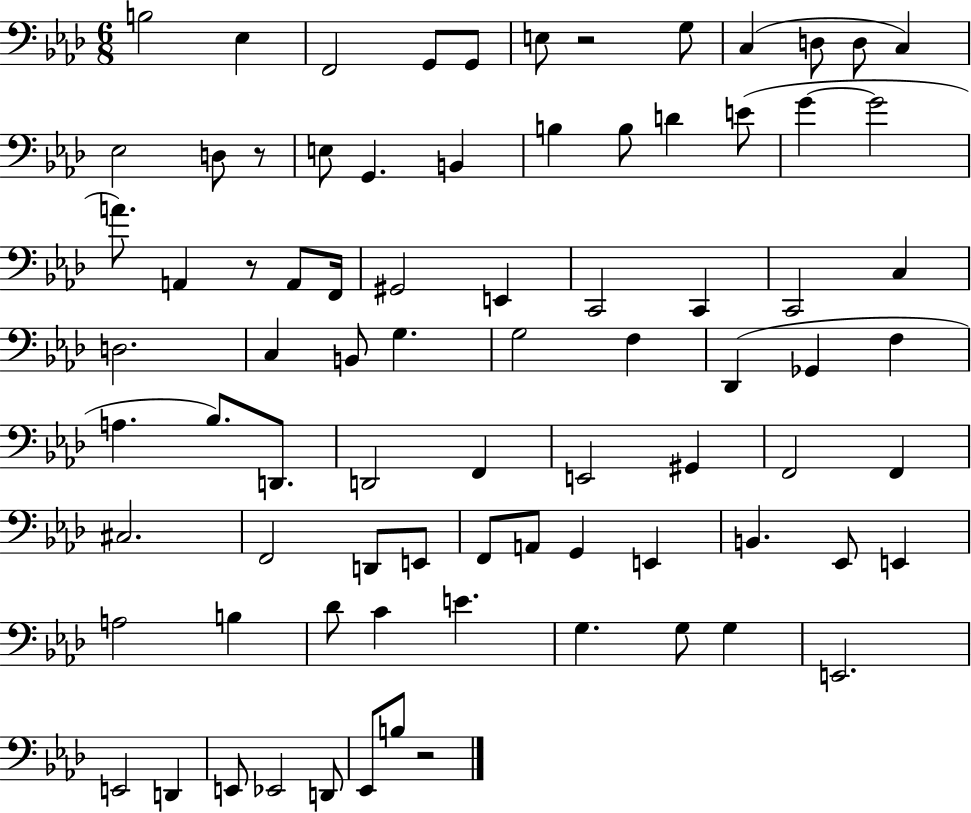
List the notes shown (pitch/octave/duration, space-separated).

B3/h Eb3/q F2/h G2/e G2/e E3/e R/h G3/e C3/q D3/e D3/e C3/q Eb3/h D3/e R/e E3/e G2/q. B2/q B3/q B3/e D4/q E4/e G4/q G4/h A4/e. A2/q R/e A2/e F2/s G#2/h E2/q C2/h C2/q C2/h C3/q D3/h. C3/q B2/e G3/q. G3/h F3/q Db2/q Gb2/q F3/q A3/q. Bb3/e. D2/e. D2/h F2/q E2/h G#2/q F2/h F2/q C#3/h. F2/h D2/e E2/e F2/e A2/e G2/q E2/q B2/q. Eb2/e E2/q A3/h B3/q Db4/e C4/q E4/q. G3/q. G3/e G3/q E2/h. E2/h D2/q E2/e Eb2/h D2/e Eb2/e B3/e R/h